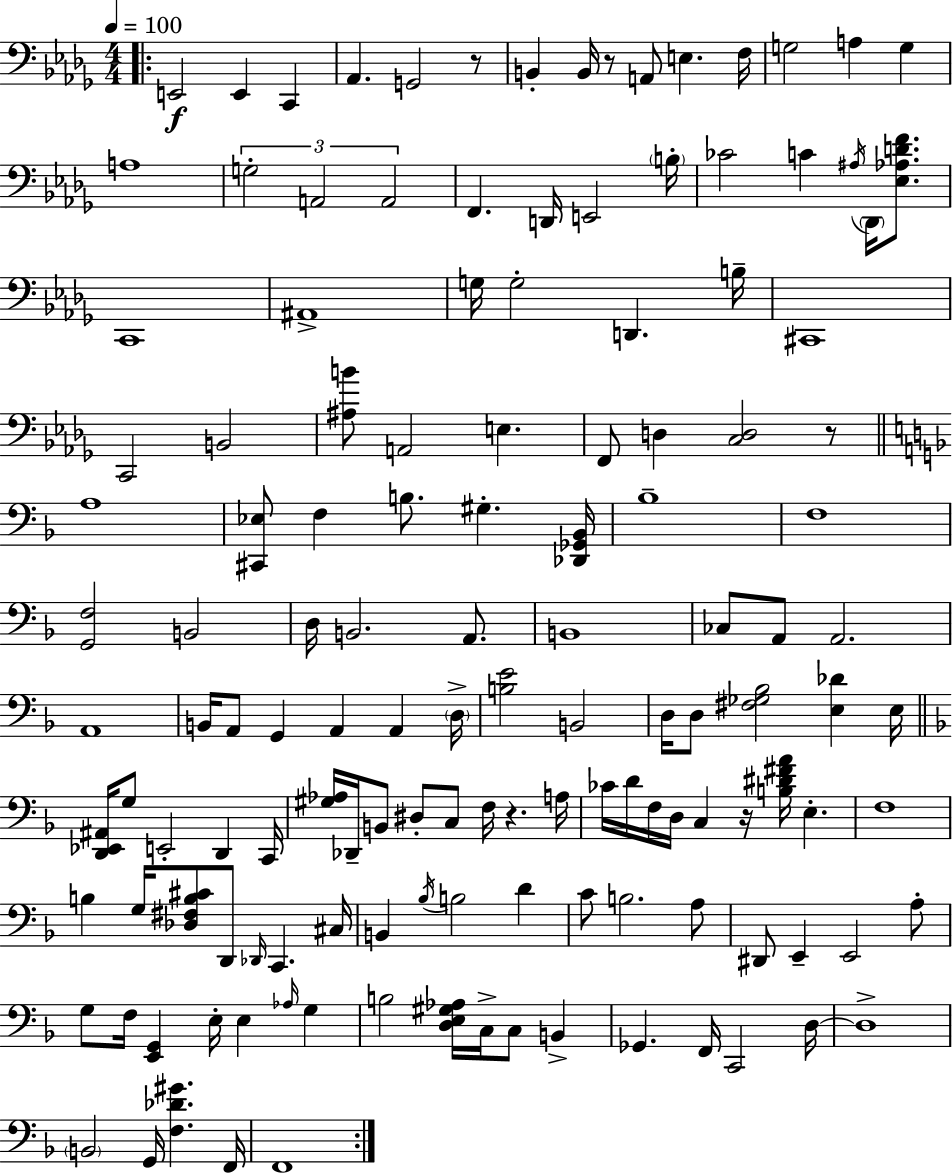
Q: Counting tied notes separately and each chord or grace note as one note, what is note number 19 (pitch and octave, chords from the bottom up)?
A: D2